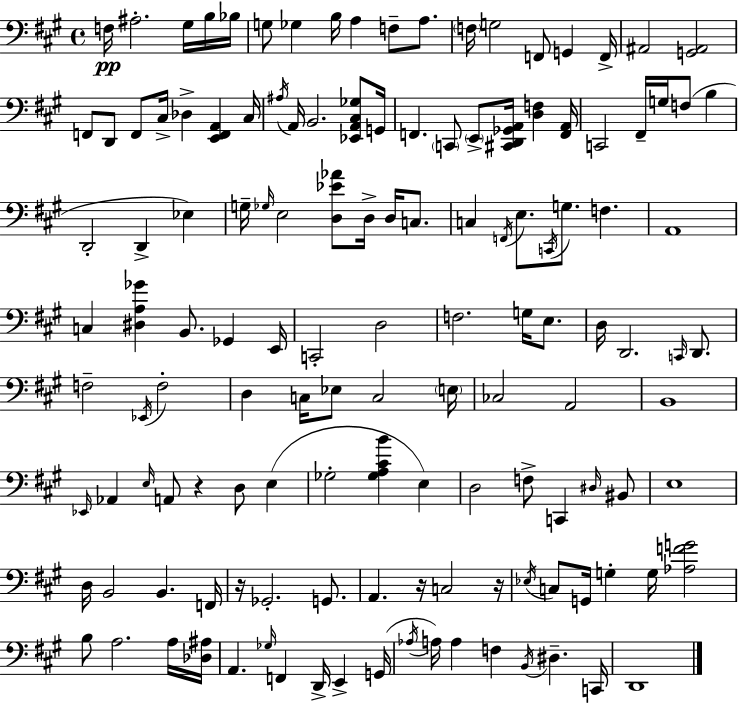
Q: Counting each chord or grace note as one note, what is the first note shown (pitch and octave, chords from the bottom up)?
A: F3